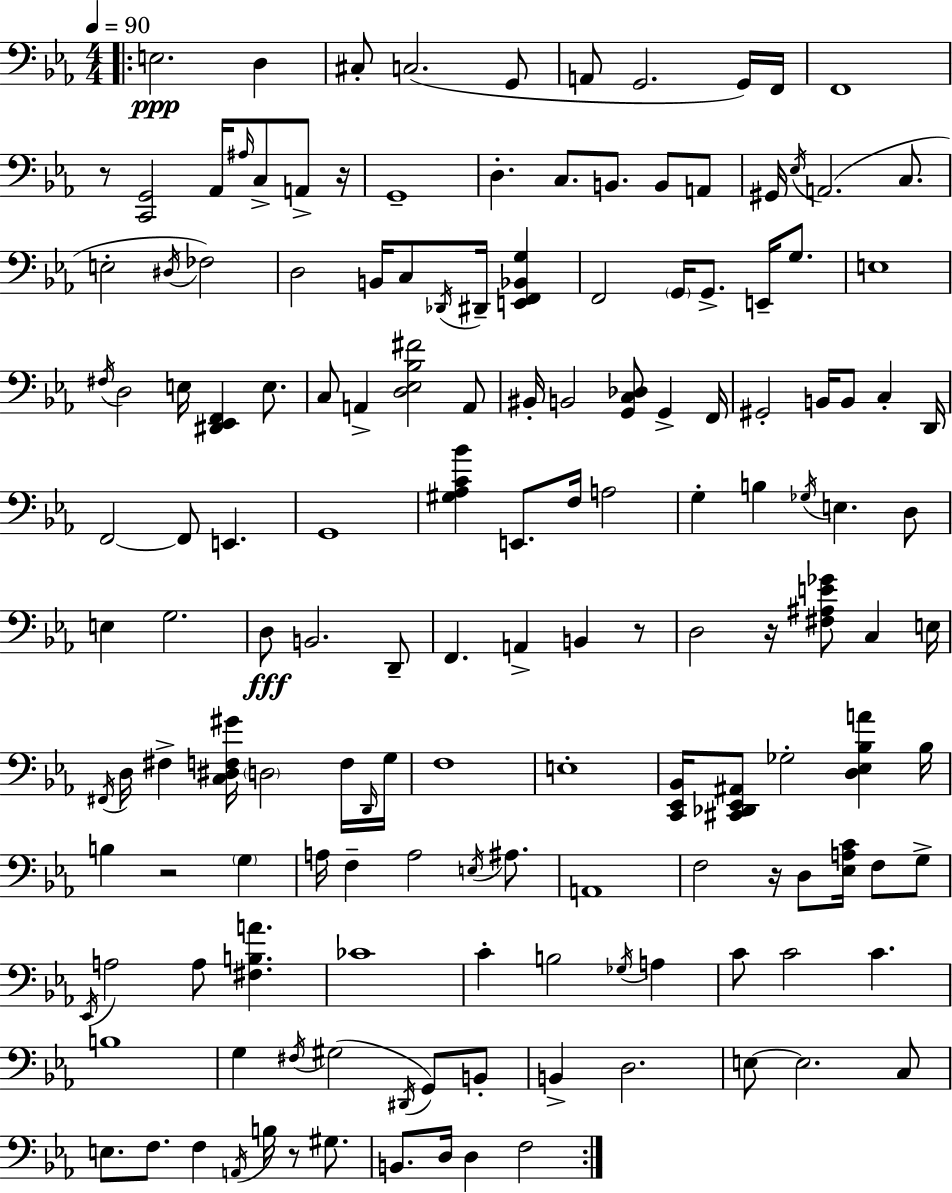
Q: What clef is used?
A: bass